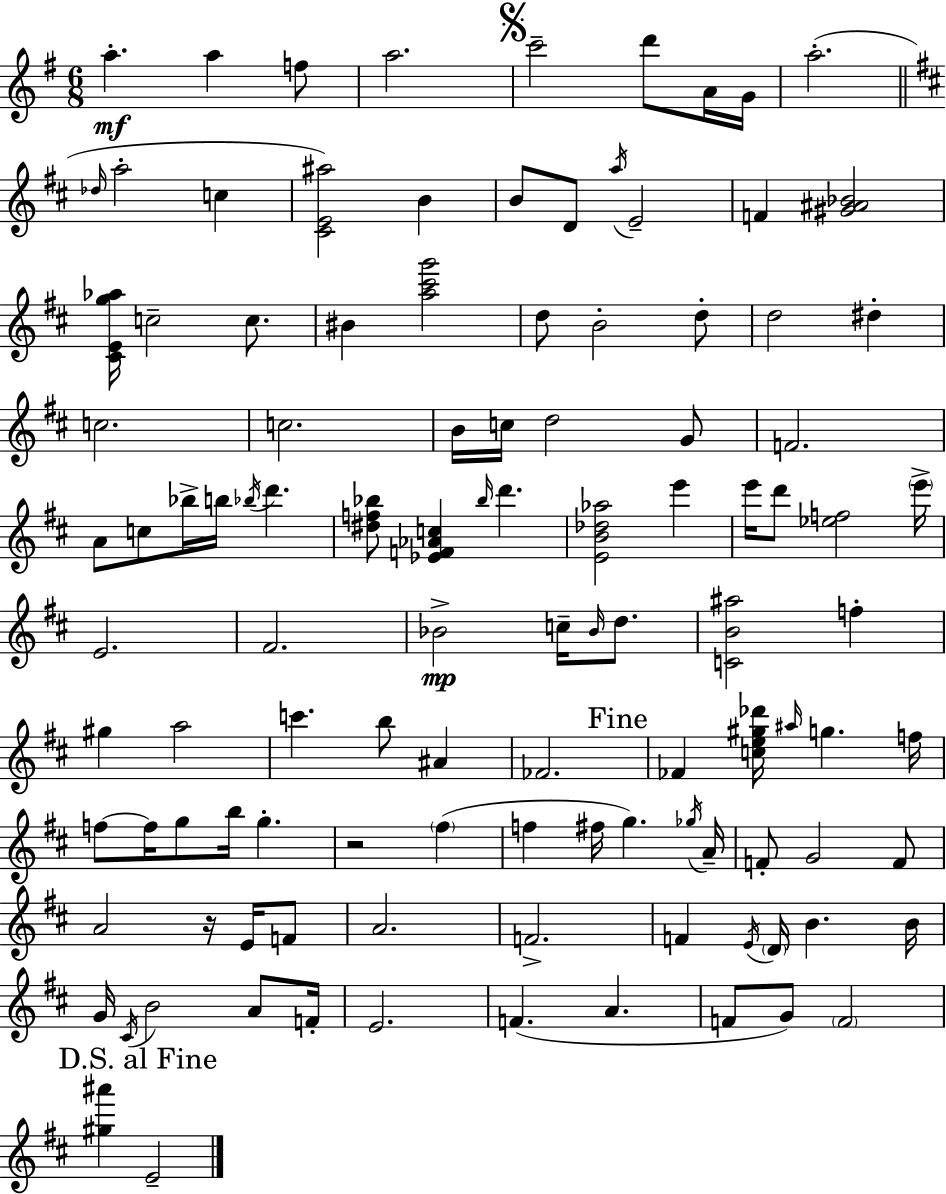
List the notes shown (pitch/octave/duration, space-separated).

A5/q. A5/q F5/e A5/h. C6/h D6/e A4/s G4/s A5/h. {Db5/s} A5/h C5/q [C#4,E4,A#5]/h B4/q B4/e D4/e {A5/s} E4/h F4/q [G#4,A#4,Bb4]/h [C#4,E4,G5,Ab5]/s C5/h C5/e. B#4/q [A5,C#6,G6]/h D5/e B4/h D5/e D5/h D#5/q C5/h. C5/h. B4/s C5/s D5/h G4/e F4/h. A4/e C5/e Bb5/s B5/s {Bb5/s} D6/q. [D#5,F5,Bb5]/e [Eb4,F4,Ab4,C5]/q {Bb5/s} D6/q. [E4,B4,Db5,Ab5]/h E6/q E6/s D6/e [Eb5,F5]/h E6/s E4/h. F#4/h. Bb4/h C5/s {Bb4/s} D5/e. [C4,B4,A#5]/h F5/q G#5/q A5/h C6/q. B5/e A#4/q Fb4/h. Fb4/q [C5,E5,G#5,Db6]/s {A#5/s} G5/q. F5/s F5/e F5/s G5/e B5/s G5/q. R/h F#5/q F5/q F#5/s G5/q. {Gb5/s} A4/s F4/e G4/h F4/e A4/h R/s E4/s F4/e A4/h. F4/h. F4/q {E4/s} D4/s B4/q. B4/s G4/s {C#4/s} B4/h A4/e F4/s E4/h. F4/q. A4/q. F4/e G4/e F4/h [G#5,A#6]/q E4/h